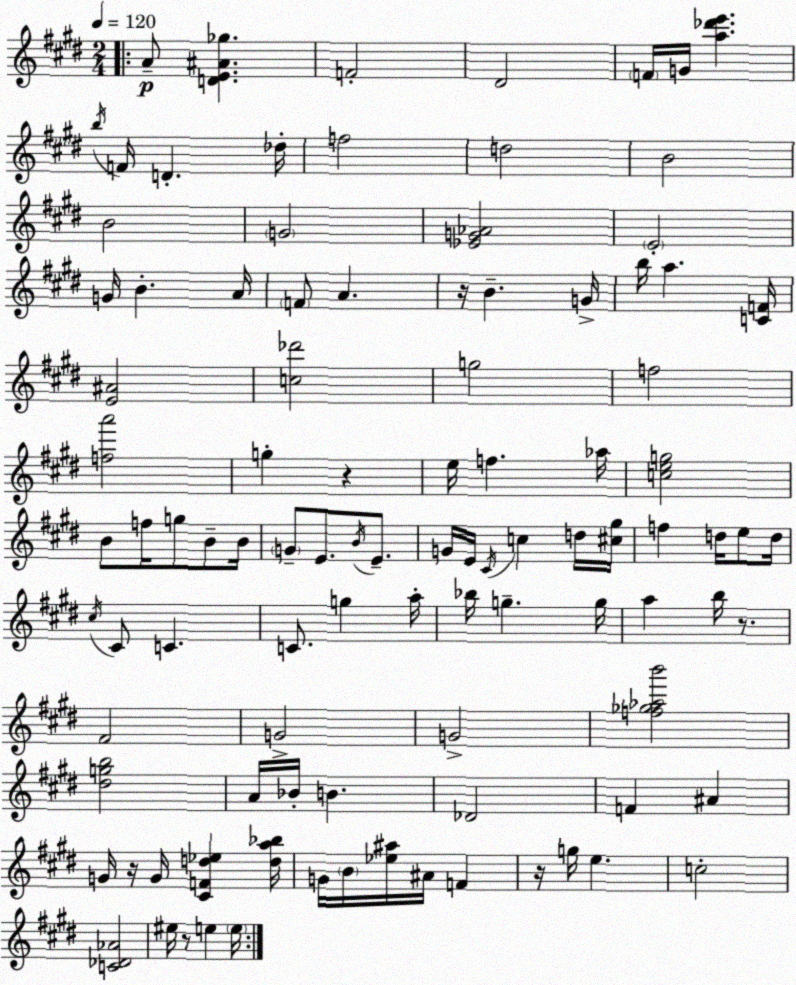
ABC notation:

X:1
T:
M:2/4
L:1/8
Q:1/4=120
K:E
|: !p!!tenuto!A [=DE^A_g]3 | .=F4 | D4 | =F/2 =G/2 [a_d'e']3 |
{/b/2} =F/2 .=D3 ._d/2 | =f4 | =d4 | B4 |
B4 | =G4 | [_E=G_A]4 | .E4 |
=G/2 .B3 A/2 | =F A3 | z/2 !tenuto!B3 !accent!=G/2 | b/2 a3 [=C=F]/2 |
[E^A]4 | [=c_d']4 | =g4 | =f4 |
[=fa']4 | .=g2 z2 | e/2 =f3 _a/2 | [=ce=g]4 |
B =f/2 =g !tenuto!B B/2 | !tenuto!=G E3/2 {/B/2} !tenuto!E3/2 | =G/2 E/2 {/C/2} =c2 =d/2 [^c^g]/2 | =f2 =d/2 e =d/2 |
{/c/2} C =C3 | =C3/2 =g2 .a/2 | _b/2 !tenuto!=g3 =g/2 | a2 b/2 z3/2 |
F4 | !accent!=G4 | !accent!=G4 | [=f_g_ab']4 |
[d=gb]4 | A/2 ._B/2 =B3 | _D4 | =F2 ^A2 |
=G/2 z/2 =G/2 [C=F=d_e]2 [=da_b]/2 | =G/2 B/2 [_e^a]/2 ^A/2 =F2 | z/2 =g/2 e3 | .=c4 |
[=C_D_A]4 | ^e/2 z =e2 =e/2 :|